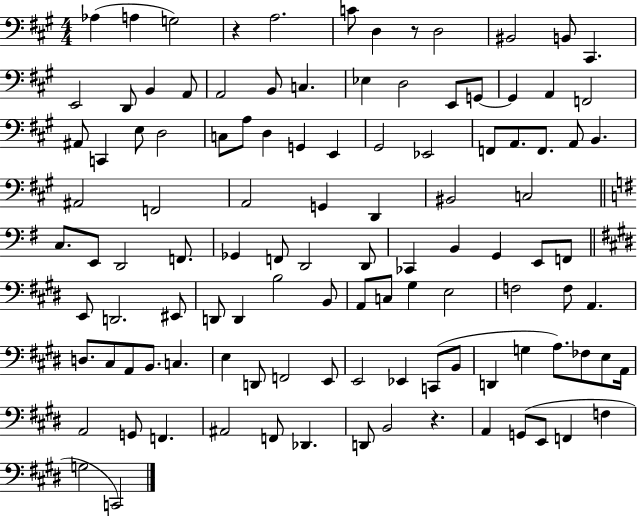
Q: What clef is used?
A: bass